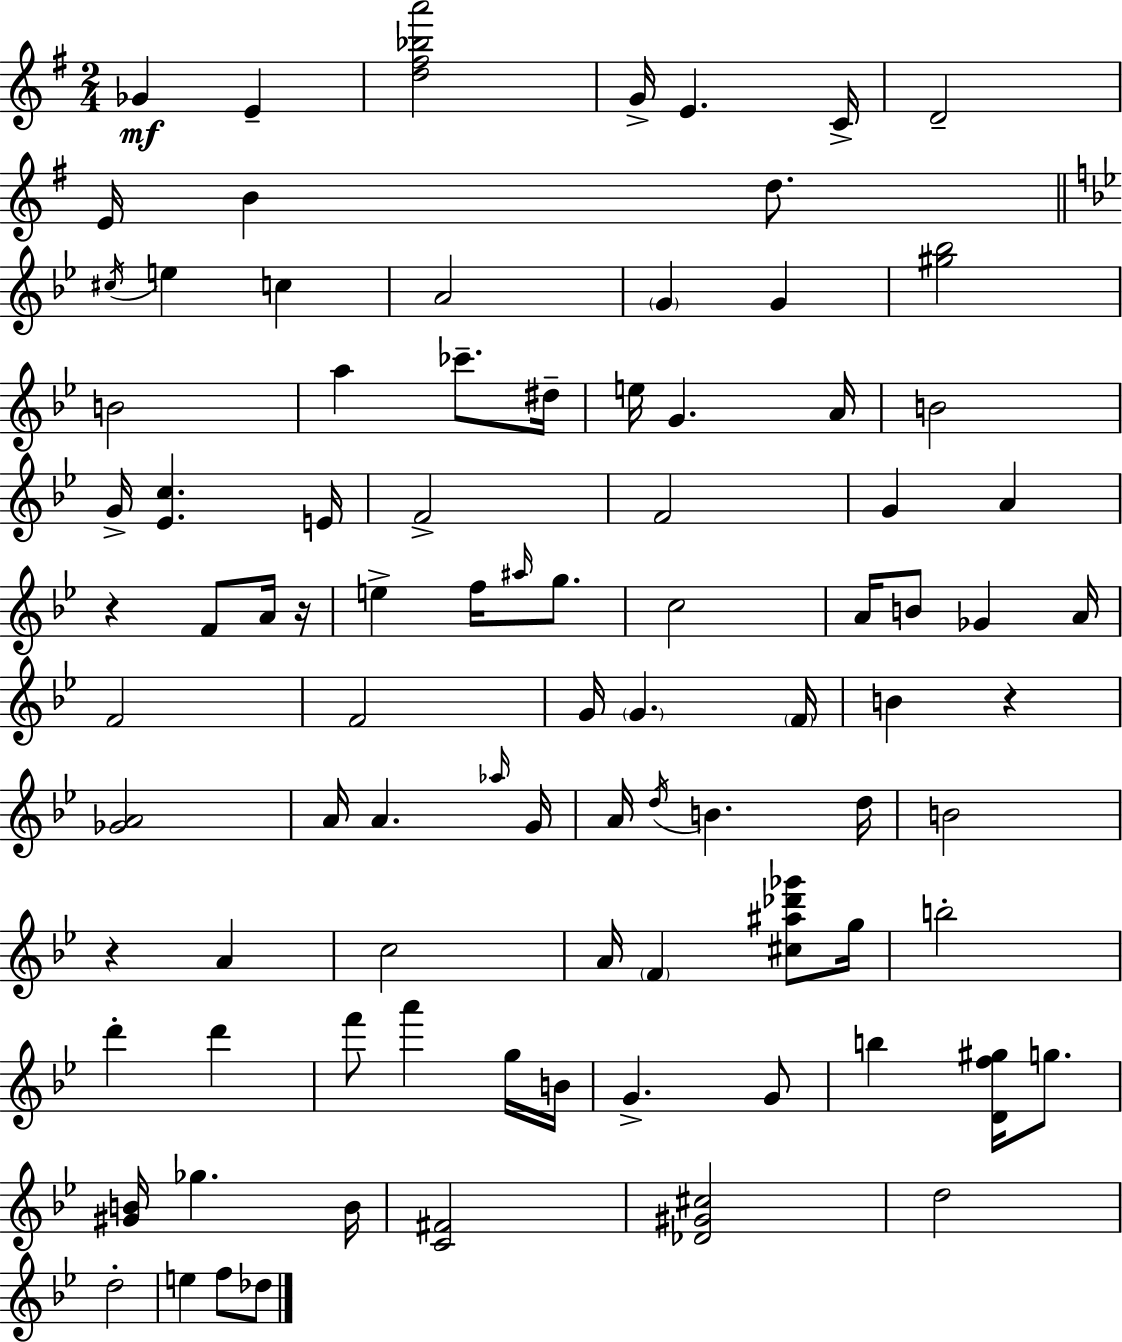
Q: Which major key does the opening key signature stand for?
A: G major